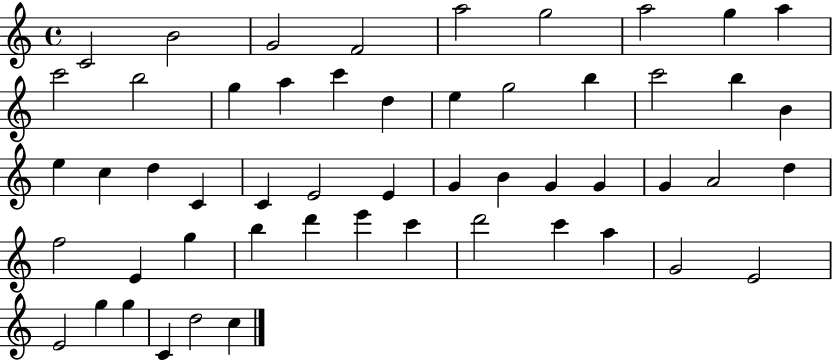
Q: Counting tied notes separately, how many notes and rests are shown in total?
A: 53